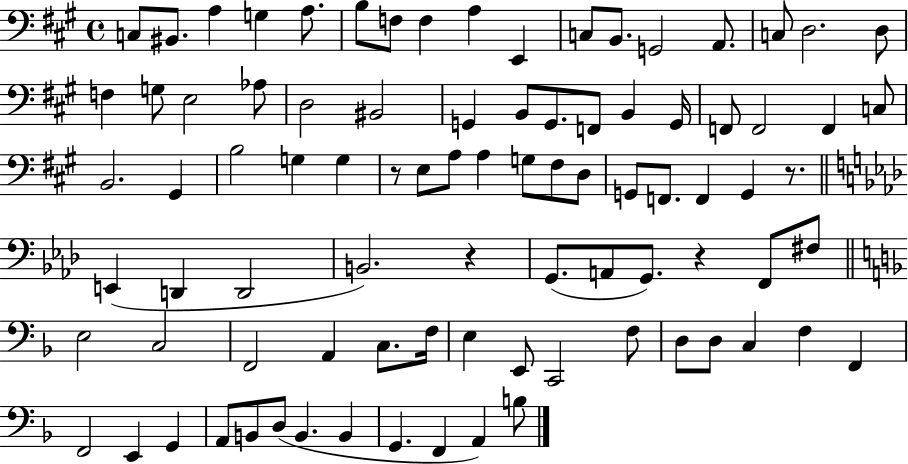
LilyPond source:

{
  \clef bass
  \time 4/4
  \defaultTimeSignature
  \key a \major
  c8 bis,8. a4 g4 a8. | b8 f8 f4 a4 e,4 | c8 b,8. g,2 a,8. | c8 d2. d8 | \break f4 g8 e2 aes8 | d2 bis,2 | g,4 b,8 g,8. f,8 b,4 g,16 | f,8 f,2 f,4 c8 | \break b,2. gis,4 | b2 g4 g4 | r8 e8 a8 a4 g8 fis8 d8 | g,8 f,8. f,4 g,4 r8. | \break \bar "||" \break \key f \minor e,4( d,4 d,2 | b,2.) r4 | g,8.( a,8 g,8.) r4 f,8 fis8 | \bar "||" \break \key f \major e2 c2 | f,2 a,4 c8. f16 | e4 e,8 c,2 f8 | d8 d8 c4 f4 f,4 | \break f,2 e,4 g,4 | a,8 b,8 d8( b,4. b,4 | g,4. f,4 a,4) b8 | \bar "|."
}